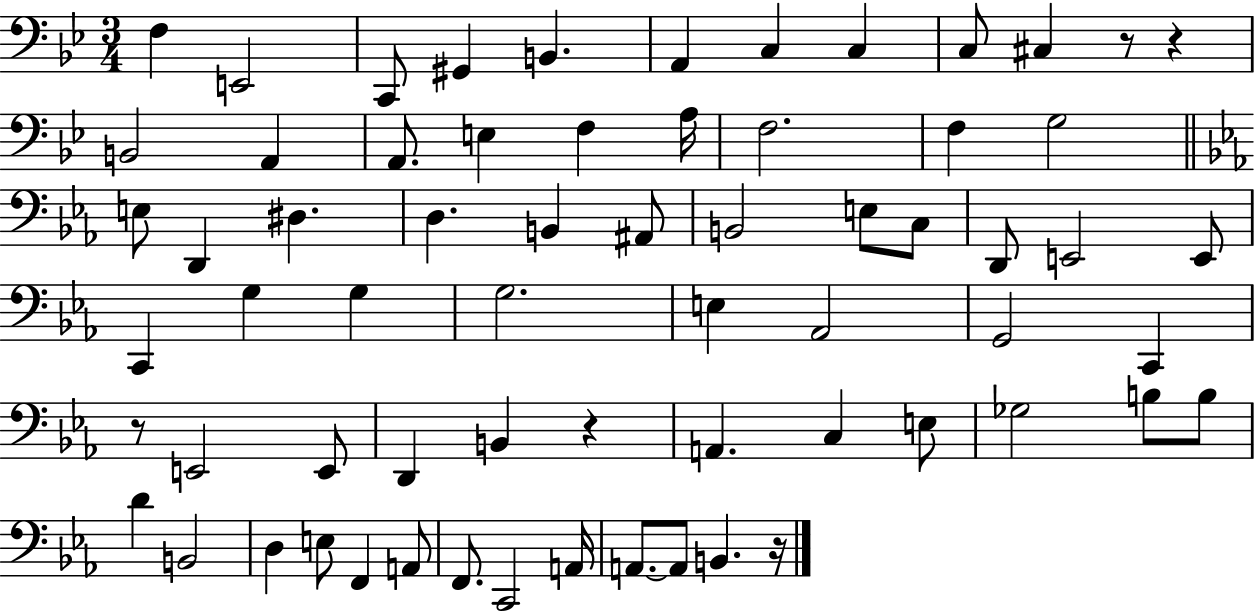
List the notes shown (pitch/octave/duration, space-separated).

F3/q E2/h C2/e G#2/q B2/q. A2/q C3/q C3/q C3/e C#3/q R/e R/q B2/h A2/q A2/e. E3/q F3/q A3/s F3/h. F3/q G3/h E3/e D2/q D#3/q. D3/q. B2/q A#2/e B2/h E3/e C3/e D2/e E2/h E2/e C2/q G3/q G3/q G3/h. E3/q Ab2/h G2/h C2/q R/e E2/h E2/e D2/q B2/q R/q A2/q. C3/q E3/e Gb3/h B3/e B3/e D4/q B2/h D3/q E3/e F2/q A2/e F2/e. C2/h A2/s A2/e. A2/e B2/q. R/s